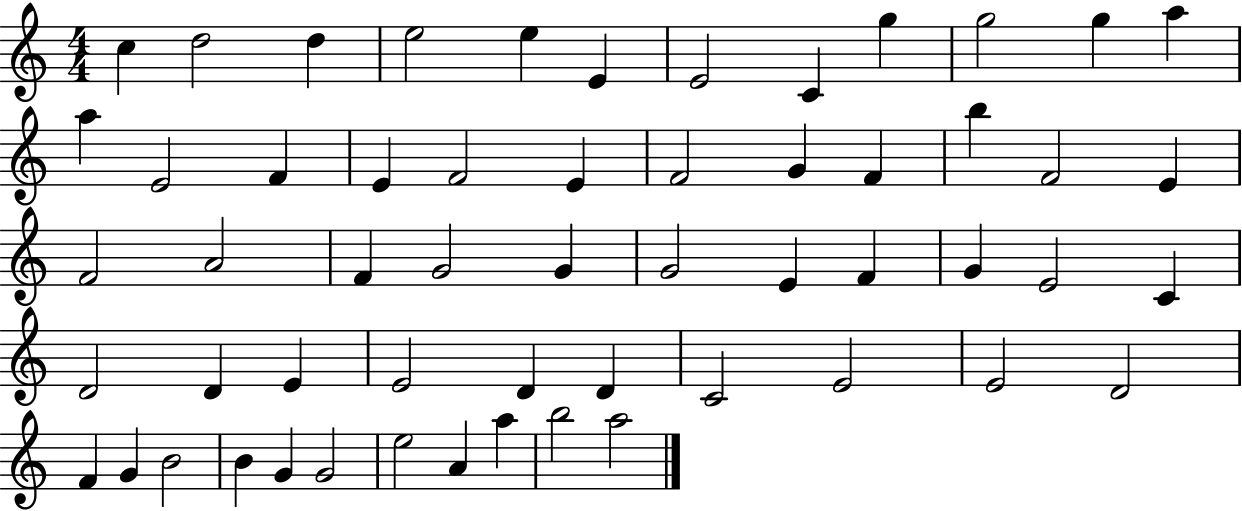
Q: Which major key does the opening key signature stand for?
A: C major